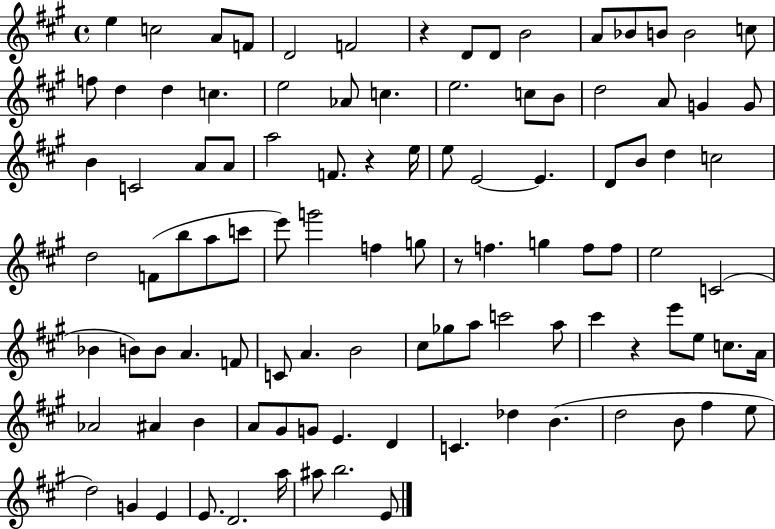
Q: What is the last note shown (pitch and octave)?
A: E4